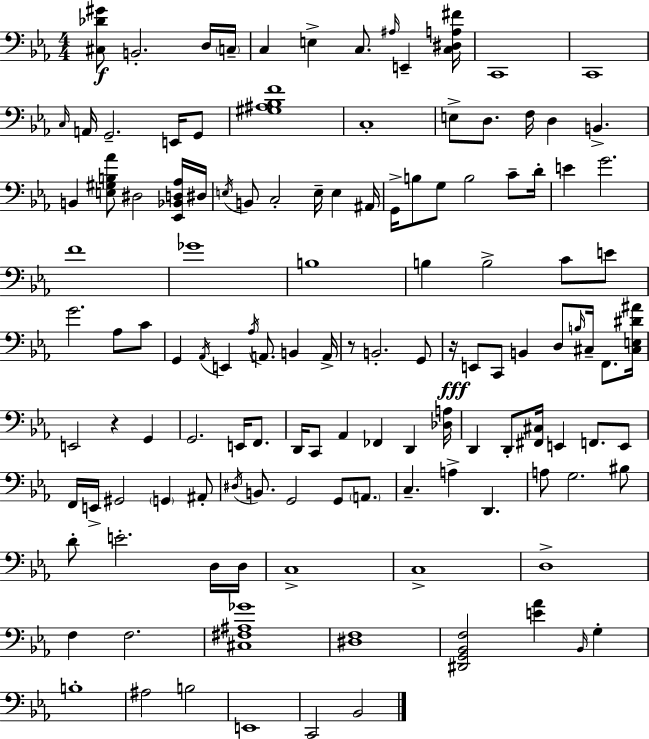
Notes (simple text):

[C#3,Db4,G#4]/e B2/h. D3/s C3/s C3/q E3/q C3/e. {A#3/s} E2/q [C3,D#3,A3,F#4]/s C2/w C2/w {C3/s} A2/s G2/h. E2/s G2/e [G#3,A#3,Bb3,F4]/w C3/w E3/e D3/e. F3/s D3/q B2/q. B2/q [E3,G#3,B3,Ab4]/e D#3/h [Eb2,Bb2,D3,Ab3]/s D#3/s {E3/s} B2/e C3/h E3/s E3/q A#2/s G2/s B3/e G3/e B3/h C4/e D4/s E4/q G4/h. F4/w Gb4/w B3/w B3/q B3/h C4/e E4/e G4/h. Ab3/e C4/e G2/q {Ab2/s} E2/q {Ab3/s} A2/e. B2/q A2/s R/e B2/h. G2/e R/s E2/e C2/e B2/q D3/e {B3/s} C#3/s F2/e. [C#3,E3,D#4,A#4]/s E2/h R/q G2/q G2/h. E2/s F2/e. D2/s C2/e Ab2/q Fb2/q D2/q [Db3,A3]/s D2/q D2/e [F#2,C#3]/s E2/q F2/e. E2/e F2/s E2/s G#2/h G2/q A#2/e {D#3/s} B2/e. G2/h G2/e A2/e. C3/q. A3/q D2/q. A3/e G3/h. B#3/e D4/e E4/h. D3/s D3/s C3/w C3/w D3/w F3/q F3/h. [C#3,F#3,A#3,Gb4]/w [D#3,F3]/w [D#2,G2,Bb2,F3]/h [E4,Ab4]/q {Bb2/s} G3/q B3/w A#3/h B3/h E2/w C2/h Bb2/h